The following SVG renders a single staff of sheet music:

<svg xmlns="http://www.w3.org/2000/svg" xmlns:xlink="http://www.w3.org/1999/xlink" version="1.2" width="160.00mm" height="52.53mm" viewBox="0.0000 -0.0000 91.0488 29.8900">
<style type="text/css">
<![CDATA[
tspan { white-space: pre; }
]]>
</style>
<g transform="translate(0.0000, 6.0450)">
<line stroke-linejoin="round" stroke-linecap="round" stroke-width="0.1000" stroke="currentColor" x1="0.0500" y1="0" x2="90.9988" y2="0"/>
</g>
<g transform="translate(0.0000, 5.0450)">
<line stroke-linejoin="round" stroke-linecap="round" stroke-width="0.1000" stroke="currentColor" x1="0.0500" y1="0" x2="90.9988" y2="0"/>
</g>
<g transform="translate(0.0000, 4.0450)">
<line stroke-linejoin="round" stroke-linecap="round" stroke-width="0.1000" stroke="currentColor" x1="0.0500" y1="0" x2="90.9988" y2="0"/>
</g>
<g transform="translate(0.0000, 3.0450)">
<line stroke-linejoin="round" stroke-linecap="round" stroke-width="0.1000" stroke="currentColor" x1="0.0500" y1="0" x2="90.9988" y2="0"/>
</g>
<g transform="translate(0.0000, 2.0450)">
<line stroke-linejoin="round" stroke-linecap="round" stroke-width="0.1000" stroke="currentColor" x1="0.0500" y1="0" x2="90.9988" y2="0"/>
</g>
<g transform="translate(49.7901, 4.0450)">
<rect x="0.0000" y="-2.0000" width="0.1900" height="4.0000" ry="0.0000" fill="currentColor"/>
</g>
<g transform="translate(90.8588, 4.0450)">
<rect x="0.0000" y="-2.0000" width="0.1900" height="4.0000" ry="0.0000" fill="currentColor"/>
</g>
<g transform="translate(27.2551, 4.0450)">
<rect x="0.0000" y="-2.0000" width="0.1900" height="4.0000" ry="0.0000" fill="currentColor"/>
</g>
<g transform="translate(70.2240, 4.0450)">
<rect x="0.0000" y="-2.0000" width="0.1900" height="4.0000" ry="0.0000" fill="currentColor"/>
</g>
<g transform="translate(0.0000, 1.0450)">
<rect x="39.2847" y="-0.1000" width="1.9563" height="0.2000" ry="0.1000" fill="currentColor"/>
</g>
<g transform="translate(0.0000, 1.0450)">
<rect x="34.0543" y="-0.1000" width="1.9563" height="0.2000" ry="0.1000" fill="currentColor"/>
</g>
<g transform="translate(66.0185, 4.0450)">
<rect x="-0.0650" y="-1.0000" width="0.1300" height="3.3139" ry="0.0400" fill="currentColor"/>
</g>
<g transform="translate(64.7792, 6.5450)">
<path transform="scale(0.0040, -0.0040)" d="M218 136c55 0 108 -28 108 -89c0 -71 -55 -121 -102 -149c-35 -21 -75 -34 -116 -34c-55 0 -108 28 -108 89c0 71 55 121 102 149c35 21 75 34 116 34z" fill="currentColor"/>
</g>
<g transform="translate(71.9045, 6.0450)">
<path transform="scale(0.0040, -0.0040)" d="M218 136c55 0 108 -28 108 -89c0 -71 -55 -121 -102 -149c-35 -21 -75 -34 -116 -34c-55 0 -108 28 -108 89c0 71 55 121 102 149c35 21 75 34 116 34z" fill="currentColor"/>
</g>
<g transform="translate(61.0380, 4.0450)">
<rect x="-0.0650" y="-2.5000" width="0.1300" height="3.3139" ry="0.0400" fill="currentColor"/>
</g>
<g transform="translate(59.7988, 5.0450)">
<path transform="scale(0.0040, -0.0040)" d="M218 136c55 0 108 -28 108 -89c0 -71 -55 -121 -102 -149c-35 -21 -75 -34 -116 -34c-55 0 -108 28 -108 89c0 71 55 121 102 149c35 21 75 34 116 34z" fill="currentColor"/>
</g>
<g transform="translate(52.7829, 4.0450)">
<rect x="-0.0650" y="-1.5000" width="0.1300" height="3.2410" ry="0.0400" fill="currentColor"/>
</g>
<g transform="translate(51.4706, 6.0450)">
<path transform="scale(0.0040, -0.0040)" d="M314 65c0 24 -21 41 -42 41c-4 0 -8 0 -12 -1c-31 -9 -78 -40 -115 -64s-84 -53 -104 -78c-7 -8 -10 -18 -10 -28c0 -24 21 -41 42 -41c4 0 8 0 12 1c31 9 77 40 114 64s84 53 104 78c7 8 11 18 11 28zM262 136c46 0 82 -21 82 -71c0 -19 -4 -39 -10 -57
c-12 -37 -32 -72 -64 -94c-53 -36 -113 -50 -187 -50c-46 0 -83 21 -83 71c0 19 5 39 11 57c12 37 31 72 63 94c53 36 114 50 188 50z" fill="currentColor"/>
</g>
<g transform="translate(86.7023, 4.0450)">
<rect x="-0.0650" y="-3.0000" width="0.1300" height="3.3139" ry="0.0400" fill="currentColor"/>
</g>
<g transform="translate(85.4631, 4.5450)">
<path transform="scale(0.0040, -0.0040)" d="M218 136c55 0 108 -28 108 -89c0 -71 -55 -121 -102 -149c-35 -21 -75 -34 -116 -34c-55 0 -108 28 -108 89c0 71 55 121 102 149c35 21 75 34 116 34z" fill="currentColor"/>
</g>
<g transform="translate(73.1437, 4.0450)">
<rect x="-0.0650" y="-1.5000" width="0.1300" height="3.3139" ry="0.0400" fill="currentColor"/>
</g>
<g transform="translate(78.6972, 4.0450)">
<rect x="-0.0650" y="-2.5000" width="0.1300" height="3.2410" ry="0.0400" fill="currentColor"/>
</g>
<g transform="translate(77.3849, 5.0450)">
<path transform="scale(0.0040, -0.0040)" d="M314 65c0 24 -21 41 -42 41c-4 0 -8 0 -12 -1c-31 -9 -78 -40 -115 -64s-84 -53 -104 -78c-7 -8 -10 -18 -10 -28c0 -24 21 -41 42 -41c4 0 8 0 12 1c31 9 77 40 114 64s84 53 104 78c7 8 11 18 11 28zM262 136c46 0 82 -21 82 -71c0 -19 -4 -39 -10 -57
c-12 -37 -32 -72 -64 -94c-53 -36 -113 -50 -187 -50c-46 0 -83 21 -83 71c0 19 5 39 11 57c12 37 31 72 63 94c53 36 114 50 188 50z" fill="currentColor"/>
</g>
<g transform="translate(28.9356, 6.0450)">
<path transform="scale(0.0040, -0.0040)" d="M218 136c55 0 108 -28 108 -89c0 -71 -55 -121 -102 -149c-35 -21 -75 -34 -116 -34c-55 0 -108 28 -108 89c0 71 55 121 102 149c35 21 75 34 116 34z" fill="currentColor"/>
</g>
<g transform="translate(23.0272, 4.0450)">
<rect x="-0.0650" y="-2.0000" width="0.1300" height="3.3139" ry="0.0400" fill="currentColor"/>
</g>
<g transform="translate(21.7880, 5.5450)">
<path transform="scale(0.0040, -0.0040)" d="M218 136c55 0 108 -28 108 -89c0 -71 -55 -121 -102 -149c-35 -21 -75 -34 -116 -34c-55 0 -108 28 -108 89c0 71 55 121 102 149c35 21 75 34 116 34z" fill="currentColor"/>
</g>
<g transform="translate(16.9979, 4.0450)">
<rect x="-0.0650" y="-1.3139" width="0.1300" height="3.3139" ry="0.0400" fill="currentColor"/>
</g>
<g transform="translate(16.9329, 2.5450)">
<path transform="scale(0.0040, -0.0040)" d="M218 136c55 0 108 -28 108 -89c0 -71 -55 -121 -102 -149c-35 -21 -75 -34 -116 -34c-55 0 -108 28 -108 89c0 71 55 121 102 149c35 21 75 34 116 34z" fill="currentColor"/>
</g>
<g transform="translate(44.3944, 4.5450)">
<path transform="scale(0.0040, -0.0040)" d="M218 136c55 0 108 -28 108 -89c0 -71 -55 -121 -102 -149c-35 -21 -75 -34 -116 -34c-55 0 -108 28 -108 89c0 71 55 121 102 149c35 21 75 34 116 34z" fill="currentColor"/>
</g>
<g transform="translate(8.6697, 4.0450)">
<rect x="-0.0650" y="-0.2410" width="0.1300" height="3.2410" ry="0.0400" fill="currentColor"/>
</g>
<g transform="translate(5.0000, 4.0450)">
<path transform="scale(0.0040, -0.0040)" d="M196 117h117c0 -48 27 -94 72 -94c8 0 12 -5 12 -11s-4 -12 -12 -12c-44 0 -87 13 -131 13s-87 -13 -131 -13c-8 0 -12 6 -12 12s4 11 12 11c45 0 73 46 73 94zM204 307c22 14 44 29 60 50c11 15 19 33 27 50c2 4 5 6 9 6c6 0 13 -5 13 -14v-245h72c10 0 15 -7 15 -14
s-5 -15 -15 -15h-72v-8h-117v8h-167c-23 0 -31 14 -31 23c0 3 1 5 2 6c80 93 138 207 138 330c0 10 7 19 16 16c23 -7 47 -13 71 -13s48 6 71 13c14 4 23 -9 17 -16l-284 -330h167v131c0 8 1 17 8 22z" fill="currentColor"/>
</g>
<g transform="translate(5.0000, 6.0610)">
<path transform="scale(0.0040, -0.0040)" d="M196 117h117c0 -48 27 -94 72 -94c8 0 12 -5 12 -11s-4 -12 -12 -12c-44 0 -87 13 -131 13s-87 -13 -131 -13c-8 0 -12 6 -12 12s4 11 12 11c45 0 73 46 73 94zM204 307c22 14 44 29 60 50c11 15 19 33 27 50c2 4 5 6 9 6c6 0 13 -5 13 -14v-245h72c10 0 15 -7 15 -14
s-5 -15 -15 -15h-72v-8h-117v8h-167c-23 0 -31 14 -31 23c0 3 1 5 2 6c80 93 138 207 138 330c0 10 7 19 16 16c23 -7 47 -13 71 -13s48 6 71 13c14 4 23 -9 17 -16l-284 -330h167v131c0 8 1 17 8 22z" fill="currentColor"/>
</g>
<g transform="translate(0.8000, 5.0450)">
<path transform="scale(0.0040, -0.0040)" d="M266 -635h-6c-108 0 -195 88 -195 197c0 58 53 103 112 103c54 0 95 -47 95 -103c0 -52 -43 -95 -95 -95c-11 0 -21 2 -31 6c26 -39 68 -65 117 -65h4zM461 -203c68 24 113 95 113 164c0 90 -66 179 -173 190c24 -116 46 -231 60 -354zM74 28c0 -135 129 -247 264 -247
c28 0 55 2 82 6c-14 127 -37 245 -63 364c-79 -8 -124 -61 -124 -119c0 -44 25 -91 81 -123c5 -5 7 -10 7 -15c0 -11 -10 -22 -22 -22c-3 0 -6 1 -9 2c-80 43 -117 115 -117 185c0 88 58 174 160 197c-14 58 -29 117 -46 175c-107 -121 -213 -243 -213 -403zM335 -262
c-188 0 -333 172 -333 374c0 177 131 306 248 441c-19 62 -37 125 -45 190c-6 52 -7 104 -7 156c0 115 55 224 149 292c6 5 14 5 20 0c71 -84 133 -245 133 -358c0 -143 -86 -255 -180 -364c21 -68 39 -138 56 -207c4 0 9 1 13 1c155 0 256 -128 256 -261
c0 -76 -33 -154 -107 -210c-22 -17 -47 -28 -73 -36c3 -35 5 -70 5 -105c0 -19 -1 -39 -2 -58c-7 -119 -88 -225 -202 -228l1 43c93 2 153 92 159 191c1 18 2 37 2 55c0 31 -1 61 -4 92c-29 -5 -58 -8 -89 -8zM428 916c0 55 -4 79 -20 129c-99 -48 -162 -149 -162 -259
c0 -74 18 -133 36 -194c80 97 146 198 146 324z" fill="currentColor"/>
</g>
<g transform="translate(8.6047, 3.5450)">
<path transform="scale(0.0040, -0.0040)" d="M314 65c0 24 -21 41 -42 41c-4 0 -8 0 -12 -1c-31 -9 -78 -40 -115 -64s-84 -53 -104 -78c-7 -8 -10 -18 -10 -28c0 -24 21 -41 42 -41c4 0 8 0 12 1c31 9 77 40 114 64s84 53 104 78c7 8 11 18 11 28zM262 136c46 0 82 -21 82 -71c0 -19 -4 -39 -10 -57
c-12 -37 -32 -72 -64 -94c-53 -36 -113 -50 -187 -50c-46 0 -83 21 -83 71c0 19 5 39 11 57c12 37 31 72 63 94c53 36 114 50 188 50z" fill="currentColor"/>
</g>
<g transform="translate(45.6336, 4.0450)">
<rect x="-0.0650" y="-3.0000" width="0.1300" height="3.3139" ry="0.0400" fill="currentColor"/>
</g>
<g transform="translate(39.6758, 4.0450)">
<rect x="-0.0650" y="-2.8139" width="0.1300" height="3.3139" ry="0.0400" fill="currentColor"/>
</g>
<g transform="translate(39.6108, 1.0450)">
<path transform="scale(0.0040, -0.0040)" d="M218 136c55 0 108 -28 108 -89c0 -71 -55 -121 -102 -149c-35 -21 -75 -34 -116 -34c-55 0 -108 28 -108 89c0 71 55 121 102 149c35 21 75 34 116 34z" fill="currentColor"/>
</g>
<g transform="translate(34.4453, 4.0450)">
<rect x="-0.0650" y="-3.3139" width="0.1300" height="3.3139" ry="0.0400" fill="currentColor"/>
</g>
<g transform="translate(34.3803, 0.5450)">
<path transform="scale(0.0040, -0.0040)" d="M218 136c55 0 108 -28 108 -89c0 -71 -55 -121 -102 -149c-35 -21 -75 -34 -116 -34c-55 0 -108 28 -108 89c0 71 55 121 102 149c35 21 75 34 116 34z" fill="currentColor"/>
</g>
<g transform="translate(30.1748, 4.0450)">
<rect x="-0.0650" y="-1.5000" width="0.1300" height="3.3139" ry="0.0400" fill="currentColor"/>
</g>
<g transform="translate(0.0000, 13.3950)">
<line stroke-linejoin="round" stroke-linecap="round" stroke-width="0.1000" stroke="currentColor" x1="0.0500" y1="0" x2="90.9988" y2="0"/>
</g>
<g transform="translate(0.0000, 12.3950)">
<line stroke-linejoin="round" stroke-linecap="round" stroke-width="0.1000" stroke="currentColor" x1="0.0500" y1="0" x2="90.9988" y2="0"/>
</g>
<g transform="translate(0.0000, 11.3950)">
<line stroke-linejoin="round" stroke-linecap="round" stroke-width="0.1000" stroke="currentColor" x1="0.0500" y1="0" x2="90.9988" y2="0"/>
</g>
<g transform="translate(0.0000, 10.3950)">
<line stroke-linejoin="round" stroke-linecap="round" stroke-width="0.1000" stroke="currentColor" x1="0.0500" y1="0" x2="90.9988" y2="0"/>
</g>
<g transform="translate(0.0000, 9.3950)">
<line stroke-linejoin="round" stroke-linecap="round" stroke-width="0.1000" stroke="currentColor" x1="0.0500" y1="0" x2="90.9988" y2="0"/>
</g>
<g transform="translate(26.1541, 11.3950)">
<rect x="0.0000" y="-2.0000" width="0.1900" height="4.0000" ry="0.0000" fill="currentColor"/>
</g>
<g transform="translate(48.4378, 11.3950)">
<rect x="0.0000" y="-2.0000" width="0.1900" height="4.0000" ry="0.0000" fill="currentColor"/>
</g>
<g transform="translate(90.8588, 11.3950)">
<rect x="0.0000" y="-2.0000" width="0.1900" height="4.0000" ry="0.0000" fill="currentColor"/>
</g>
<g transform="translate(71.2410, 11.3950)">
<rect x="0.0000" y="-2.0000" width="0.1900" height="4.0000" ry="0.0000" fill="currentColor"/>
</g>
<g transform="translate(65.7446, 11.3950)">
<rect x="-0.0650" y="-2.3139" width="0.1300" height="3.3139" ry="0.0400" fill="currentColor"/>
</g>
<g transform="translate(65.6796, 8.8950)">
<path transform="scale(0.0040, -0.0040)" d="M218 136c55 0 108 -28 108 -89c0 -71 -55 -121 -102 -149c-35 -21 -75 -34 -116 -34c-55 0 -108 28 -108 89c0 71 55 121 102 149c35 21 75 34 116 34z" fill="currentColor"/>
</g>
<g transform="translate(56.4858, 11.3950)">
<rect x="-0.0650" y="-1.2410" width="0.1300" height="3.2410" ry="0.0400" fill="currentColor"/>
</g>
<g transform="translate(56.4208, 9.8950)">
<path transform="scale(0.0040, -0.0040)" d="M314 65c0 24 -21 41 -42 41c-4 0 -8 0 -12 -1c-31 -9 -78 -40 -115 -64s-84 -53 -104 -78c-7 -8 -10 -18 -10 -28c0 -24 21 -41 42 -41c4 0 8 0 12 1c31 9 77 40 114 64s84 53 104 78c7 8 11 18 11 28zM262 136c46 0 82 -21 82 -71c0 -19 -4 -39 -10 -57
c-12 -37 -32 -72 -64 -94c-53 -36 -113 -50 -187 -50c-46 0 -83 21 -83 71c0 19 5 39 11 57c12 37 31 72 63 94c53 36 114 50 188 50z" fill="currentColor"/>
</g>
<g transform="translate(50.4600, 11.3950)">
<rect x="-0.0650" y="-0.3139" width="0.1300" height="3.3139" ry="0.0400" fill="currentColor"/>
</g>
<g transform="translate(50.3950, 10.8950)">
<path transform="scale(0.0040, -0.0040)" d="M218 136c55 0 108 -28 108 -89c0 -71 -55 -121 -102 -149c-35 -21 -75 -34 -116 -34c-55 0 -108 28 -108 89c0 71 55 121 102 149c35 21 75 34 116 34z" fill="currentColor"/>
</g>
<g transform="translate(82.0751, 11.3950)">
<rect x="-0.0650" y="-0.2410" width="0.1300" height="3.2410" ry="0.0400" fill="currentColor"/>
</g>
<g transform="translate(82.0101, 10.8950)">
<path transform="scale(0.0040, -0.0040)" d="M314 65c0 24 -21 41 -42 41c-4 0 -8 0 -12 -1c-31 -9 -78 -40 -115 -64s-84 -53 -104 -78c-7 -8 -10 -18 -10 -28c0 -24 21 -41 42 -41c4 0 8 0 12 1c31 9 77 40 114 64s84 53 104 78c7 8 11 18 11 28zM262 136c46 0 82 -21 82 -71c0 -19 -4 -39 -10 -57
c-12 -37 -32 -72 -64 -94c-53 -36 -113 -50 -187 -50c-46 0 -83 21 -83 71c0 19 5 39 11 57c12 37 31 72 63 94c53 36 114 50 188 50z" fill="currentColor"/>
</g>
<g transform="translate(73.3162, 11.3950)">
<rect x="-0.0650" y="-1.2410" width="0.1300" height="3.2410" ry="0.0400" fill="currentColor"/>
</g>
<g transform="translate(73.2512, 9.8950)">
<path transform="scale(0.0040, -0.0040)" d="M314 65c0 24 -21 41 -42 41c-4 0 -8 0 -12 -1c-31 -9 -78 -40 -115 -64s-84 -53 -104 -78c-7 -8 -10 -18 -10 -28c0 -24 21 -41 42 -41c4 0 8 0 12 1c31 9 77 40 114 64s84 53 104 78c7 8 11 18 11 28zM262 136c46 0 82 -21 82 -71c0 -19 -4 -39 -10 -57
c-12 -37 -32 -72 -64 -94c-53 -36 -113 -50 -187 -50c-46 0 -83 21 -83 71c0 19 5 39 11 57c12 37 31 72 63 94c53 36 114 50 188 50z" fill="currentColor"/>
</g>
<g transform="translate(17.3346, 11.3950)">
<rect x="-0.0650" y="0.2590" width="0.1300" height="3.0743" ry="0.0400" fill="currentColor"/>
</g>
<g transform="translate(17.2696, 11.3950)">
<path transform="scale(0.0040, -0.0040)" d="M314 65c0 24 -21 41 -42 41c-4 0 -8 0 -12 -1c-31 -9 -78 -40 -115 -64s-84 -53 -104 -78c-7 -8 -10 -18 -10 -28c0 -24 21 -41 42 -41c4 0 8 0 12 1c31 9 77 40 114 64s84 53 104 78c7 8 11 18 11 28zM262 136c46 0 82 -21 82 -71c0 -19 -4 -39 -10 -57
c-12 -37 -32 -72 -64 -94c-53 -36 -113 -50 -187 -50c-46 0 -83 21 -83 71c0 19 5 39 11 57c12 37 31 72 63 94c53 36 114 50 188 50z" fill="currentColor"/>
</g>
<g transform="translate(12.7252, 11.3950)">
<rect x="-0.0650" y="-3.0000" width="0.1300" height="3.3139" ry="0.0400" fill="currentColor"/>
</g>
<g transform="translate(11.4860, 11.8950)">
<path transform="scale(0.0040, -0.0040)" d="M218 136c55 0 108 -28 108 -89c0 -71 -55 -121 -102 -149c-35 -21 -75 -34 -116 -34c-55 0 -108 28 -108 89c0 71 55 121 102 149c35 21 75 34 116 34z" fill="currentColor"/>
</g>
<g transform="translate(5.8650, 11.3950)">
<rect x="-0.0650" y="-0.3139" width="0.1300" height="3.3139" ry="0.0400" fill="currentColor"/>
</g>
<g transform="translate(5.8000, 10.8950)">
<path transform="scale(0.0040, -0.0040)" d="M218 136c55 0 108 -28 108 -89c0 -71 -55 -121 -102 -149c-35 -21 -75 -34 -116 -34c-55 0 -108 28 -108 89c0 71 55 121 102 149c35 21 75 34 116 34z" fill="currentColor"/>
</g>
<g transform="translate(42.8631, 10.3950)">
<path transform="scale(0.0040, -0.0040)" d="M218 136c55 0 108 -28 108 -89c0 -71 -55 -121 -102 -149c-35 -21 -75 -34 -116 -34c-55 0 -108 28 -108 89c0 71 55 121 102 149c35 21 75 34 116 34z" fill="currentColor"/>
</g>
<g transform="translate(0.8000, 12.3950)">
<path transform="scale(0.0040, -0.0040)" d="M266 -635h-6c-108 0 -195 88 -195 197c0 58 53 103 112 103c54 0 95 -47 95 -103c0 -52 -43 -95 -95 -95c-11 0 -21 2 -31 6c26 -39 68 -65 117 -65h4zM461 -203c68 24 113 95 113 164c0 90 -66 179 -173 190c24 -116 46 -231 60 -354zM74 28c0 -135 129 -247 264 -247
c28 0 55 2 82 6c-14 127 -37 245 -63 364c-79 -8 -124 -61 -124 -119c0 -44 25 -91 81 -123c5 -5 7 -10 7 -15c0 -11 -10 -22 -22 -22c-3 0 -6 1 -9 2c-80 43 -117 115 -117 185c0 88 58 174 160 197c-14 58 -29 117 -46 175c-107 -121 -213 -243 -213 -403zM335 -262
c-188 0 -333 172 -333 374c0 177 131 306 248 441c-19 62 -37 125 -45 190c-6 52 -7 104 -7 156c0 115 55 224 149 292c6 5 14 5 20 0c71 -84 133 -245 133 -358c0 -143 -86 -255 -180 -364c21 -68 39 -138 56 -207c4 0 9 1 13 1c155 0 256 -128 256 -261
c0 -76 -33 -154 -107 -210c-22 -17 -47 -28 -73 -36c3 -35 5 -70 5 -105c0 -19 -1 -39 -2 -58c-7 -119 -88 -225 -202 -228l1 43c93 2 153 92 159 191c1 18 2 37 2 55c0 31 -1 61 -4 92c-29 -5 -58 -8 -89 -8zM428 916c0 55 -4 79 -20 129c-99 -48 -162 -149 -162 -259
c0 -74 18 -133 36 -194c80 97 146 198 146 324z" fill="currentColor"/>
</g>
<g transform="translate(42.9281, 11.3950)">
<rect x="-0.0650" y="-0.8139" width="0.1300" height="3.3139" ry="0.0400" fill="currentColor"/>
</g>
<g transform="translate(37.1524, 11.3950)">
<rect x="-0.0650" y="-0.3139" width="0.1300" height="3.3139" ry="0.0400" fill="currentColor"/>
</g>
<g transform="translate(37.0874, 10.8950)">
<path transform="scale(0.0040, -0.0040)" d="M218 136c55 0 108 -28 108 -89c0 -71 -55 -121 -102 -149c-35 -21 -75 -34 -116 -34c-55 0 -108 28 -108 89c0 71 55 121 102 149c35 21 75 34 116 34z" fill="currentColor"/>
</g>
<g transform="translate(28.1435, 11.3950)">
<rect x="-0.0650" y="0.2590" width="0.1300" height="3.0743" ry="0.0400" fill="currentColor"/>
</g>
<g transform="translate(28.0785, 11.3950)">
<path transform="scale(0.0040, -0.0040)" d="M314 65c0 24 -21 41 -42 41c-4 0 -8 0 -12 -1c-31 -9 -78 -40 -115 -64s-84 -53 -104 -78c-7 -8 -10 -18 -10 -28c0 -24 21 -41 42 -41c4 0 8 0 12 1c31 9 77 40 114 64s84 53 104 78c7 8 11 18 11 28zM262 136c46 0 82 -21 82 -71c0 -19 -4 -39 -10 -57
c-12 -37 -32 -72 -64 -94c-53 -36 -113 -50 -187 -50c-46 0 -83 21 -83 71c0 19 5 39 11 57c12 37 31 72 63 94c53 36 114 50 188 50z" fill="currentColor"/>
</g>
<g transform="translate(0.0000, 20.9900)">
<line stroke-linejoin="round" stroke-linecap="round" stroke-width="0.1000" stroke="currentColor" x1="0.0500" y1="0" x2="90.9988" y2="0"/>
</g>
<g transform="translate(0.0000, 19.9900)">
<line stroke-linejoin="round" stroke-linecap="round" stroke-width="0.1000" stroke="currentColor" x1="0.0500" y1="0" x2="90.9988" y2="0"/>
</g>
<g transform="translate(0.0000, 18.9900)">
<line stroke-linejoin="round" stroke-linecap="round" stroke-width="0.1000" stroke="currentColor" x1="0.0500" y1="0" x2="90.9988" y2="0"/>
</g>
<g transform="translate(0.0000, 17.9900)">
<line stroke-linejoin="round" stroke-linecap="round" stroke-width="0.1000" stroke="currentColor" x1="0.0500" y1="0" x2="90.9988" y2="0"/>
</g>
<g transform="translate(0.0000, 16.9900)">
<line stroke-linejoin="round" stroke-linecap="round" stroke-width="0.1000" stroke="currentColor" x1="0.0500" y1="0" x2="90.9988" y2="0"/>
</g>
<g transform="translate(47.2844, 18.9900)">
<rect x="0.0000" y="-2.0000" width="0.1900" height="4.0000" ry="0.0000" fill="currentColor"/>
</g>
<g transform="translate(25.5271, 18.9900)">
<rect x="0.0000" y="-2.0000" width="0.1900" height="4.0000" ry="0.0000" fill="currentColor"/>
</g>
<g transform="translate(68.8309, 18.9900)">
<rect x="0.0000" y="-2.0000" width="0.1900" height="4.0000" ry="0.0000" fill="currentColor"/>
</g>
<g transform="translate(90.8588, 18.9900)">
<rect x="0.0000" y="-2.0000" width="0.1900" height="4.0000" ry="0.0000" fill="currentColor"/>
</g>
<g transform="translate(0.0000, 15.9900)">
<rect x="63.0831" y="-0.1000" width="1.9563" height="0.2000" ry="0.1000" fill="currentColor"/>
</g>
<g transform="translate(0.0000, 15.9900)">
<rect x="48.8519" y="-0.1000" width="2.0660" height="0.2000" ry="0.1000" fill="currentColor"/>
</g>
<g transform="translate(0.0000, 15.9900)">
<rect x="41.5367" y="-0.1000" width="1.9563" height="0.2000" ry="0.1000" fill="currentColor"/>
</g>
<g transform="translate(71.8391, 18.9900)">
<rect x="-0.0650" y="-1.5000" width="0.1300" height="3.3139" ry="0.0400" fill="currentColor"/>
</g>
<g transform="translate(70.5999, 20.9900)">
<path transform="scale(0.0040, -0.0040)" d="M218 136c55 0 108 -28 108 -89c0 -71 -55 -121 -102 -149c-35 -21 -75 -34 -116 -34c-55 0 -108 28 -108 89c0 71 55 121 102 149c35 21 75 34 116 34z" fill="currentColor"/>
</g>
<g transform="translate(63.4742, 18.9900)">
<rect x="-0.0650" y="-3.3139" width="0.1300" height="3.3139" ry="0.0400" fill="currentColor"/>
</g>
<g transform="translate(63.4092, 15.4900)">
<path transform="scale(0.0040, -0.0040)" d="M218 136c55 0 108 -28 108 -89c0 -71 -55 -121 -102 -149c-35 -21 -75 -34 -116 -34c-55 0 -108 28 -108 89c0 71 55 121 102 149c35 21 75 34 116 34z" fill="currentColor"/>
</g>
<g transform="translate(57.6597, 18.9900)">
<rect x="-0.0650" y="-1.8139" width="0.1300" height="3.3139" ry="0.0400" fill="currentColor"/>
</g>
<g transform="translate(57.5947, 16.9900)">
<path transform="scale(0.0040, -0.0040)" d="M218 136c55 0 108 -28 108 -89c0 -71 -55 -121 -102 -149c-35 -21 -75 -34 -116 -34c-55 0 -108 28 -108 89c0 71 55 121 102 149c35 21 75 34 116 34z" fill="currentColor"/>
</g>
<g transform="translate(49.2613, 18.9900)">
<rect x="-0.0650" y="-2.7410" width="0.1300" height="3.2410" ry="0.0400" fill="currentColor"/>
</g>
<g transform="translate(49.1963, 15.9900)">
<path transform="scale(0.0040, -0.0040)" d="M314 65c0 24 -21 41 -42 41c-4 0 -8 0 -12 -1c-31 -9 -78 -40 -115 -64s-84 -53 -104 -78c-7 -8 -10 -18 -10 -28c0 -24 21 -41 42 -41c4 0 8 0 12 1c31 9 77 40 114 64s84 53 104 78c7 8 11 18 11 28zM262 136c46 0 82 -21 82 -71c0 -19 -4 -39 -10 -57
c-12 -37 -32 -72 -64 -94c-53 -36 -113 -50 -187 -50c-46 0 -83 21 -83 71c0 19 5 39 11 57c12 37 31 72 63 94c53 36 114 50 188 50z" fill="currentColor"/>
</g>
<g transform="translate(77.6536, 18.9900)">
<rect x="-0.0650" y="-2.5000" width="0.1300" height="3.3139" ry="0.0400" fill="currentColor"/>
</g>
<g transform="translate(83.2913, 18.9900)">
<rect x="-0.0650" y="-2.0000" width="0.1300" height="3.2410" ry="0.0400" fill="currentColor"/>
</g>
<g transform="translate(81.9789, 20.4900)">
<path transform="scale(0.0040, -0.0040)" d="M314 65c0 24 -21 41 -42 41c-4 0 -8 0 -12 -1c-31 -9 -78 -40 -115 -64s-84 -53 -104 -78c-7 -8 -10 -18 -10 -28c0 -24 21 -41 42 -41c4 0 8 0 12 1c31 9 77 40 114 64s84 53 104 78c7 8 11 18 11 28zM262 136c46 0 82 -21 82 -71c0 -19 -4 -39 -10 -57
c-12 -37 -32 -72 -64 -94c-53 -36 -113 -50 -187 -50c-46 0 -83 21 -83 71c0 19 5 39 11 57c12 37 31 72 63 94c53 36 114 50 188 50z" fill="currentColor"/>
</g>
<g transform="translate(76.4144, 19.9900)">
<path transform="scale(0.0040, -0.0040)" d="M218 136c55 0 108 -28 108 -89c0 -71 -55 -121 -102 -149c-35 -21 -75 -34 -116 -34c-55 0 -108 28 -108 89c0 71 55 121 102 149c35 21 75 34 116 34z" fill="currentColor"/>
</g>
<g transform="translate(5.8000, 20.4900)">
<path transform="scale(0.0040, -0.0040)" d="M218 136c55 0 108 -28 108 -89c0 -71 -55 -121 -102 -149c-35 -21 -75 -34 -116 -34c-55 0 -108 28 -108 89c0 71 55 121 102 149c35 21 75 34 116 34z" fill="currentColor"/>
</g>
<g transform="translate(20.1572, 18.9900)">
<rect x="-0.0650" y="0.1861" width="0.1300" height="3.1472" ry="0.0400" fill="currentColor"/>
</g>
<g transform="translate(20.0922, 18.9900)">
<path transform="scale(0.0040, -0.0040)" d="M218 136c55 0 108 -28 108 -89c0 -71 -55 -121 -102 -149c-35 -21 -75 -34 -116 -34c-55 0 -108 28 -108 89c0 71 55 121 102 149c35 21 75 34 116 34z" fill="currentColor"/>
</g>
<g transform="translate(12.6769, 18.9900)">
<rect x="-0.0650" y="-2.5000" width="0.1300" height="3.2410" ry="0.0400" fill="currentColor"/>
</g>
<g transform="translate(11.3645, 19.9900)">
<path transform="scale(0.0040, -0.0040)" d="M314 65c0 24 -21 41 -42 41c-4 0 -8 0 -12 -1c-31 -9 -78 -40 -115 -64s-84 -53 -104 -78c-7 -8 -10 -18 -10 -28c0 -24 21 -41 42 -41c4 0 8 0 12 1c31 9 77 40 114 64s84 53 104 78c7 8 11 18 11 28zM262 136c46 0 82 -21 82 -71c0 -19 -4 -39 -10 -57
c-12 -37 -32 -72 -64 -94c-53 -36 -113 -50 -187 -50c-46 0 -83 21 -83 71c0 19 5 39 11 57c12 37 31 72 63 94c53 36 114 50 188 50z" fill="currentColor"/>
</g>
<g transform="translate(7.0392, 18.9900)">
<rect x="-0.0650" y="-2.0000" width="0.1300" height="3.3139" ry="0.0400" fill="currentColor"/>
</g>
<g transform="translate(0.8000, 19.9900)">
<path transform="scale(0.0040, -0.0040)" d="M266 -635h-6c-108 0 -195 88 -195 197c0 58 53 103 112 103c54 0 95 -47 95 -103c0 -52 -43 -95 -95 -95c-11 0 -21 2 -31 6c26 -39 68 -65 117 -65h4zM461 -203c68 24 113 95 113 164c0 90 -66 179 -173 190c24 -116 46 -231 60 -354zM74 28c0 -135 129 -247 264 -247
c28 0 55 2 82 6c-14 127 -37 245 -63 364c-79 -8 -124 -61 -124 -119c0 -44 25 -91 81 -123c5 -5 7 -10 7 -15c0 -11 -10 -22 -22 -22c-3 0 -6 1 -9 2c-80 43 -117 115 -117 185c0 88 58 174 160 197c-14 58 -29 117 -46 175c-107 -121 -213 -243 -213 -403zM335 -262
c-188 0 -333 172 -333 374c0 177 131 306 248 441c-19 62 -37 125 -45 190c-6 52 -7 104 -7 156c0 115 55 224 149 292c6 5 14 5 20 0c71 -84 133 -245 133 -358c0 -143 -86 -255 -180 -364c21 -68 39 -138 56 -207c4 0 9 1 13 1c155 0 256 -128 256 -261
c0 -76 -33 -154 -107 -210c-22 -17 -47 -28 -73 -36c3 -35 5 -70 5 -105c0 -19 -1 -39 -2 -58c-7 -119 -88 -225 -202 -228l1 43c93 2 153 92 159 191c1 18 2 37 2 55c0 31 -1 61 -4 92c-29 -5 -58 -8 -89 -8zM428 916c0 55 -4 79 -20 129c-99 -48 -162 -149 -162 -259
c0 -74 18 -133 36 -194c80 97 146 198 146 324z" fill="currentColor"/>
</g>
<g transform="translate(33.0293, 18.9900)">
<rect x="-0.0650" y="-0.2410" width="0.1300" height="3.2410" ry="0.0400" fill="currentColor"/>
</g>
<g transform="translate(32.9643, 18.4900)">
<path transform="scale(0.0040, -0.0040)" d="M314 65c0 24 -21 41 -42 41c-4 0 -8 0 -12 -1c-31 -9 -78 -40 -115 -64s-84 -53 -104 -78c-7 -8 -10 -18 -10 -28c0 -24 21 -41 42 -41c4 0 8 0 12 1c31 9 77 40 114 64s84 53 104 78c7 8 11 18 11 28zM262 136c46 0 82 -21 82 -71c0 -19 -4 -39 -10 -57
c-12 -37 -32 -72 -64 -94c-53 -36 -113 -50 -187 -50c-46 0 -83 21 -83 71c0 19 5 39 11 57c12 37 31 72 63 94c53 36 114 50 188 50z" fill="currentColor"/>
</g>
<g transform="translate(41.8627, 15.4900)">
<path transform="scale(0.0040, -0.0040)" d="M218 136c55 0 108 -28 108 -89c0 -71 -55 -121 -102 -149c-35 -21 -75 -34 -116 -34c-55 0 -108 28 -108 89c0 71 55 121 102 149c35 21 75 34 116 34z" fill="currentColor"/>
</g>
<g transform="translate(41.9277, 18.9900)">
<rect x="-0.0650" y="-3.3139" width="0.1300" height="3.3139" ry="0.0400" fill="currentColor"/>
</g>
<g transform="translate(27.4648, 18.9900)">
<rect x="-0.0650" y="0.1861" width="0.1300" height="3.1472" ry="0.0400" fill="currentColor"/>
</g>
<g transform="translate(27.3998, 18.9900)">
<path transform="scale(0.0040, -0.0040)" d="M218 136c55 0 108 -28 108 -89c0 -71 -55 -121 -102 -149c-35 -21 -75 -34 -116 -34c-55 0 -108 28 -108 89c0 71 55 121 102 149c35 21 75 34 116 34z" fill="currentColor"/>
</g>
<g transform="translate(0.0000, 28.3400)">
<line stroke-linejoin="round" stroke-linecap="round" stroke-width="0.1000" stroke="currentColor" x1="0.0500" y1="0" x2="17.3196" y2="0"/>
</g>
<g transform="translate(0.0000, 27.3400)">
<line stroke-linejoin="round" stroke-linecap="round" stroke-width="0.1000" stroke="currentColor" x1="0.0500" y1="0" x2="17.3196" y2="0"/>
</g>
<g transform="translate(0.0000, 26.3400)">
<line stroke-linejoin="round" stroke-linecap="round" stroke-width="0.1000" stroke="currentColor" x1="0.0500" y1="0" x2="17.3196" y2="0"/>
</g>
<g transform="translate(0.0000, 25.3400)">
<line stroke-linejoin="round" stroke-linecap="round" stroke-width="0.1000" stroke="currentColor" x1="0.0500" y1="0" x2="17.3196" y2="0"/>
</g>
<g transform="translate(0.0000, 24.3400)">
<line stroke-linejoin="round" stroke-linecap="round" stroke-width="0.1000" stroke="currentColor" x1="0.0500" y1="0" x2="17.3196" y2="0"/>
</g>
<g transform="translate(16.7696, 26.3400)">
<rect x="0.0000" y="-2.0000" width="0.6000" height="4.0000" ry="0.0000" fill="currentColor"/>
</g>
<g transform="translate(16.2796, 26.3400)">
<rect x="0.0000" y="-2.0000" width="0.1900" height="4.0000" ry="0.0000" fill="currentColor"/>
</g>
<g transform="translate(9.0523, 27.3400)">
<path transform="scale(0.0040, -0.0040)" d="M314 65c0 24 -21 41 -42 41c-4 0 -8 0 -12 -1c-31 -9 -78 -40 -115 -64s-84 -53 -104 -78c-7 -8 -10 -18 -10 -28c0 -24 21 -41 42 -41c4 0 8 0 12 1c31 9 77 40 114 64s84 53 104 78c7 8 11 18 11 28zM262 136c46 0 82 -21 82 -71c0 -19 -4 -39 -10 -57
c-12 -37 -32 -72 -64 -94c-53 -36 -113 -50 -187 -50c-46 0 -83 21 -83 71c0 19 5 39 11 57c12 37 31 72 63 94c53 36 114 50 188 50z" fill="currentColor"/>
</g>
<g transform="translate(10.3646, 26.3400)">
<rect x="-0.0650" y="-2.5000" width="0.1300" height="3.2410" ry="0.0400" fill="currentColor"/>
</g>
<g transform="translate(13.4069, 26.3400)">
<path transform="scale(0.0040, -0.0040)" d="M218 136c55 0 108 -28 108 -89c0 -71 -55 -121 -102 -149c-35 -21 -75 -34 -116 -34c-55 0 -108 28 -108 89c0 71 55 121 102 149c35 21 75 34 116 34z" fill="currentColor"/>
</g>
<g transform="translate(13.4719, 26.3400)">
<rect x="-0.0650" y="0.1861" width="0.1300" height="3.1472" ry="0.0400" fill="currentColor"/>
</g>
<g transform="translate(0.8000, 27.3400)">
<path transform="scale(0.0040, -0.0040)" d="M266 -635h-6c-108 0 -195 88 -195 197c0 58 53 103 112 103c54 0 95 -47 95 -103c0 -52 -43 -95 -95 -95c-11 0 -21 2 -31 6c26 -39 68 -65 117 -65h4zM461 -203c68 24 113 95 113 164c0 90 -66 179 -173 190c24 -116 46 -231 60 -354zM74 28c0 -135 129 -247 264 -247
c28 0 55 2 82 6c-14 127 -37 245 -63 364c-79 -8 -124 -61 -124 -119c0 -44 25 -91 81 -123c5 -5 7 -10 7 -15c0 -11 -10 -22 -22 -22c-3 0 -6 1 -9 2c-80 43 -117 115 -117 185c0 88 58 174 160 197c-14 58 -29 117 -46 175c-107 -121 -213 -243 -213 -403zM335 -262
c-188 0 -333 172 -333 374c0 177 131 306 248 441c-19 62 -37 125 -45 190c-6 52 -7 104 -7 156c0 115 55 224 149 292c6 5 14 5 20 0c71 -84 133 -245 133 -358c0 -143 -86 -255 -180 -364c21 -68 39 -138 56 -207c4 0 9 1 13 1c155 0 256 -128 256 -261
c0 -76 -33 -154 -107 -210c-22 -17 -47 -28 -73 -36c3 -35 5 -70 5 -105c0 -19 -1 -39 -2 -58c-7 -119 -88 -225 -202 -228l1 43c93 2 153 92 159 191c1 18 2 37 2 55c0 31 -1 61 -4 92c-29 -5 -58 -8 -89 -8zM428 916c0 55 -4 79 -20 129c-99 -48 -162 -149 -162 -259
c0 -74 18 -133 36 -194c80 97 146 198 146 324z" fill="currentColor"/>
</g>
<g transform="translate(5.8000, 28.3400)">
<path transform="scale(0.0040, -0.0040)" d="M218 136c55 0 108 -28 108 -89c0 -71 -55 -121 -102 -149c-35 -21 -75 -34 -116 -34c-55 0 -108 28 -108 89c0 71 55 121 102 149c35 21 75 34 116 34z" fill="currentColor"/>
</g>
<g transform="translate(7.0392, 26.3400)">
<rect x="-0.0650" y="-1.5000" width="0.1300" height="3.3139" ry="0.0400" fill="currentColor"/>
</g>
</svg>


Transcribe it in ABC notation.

X:1
T:
M:4/4
L:1/8
K:C
c4 e2 F2 | E2 b2 a2 A2 | E4 G2 D2 | E2 G4 A2 |
c2 A2 B4 | B4 c2 d2 | c2 e4 g2 | e4 c4 |
F2 G4 B2 | B2 c4 b2 | a4 f2 b2 | E2 G2 F4 |
E2 G4 B2 |]